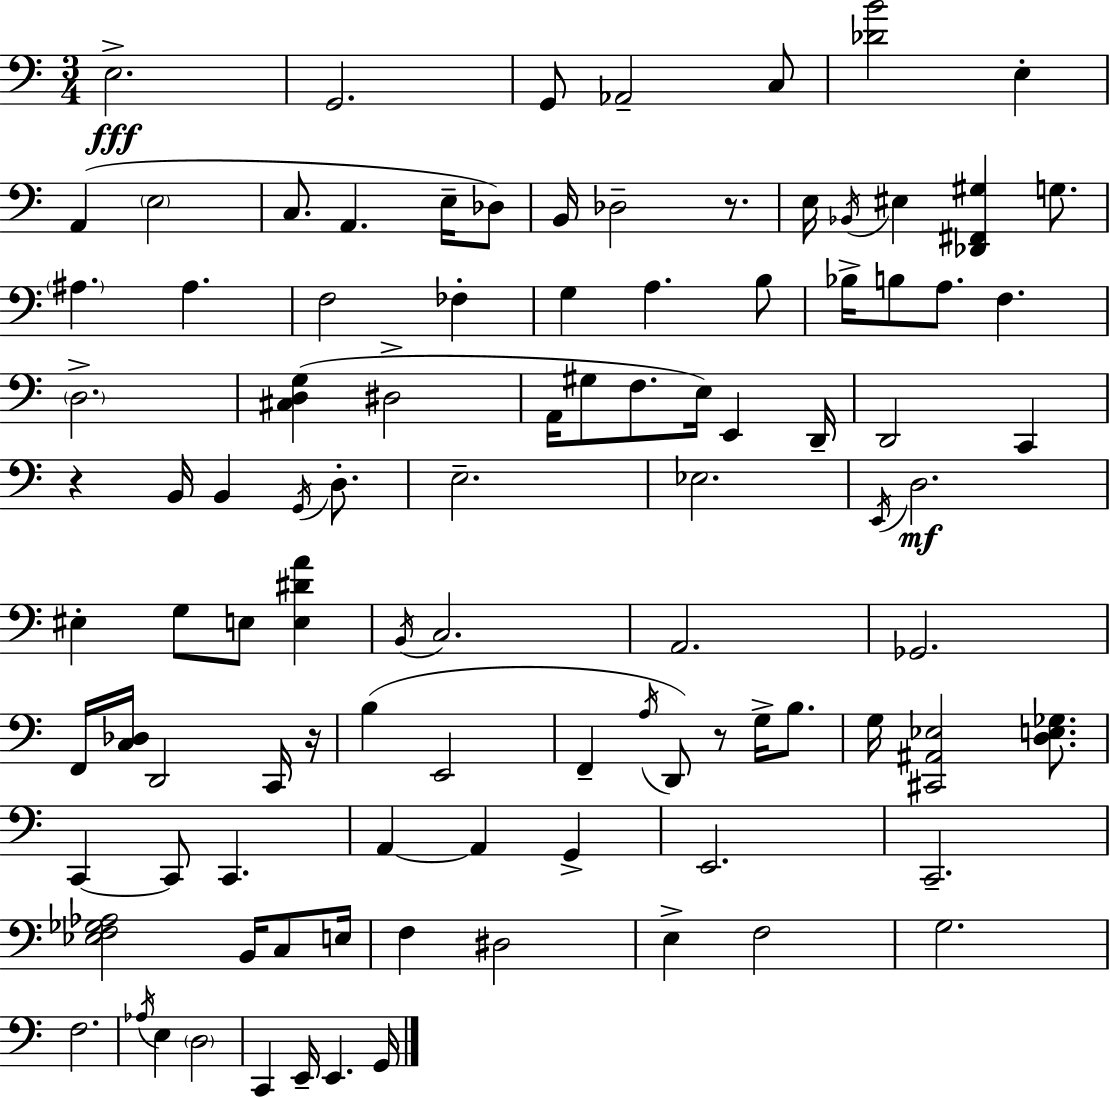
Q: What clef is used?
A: bass